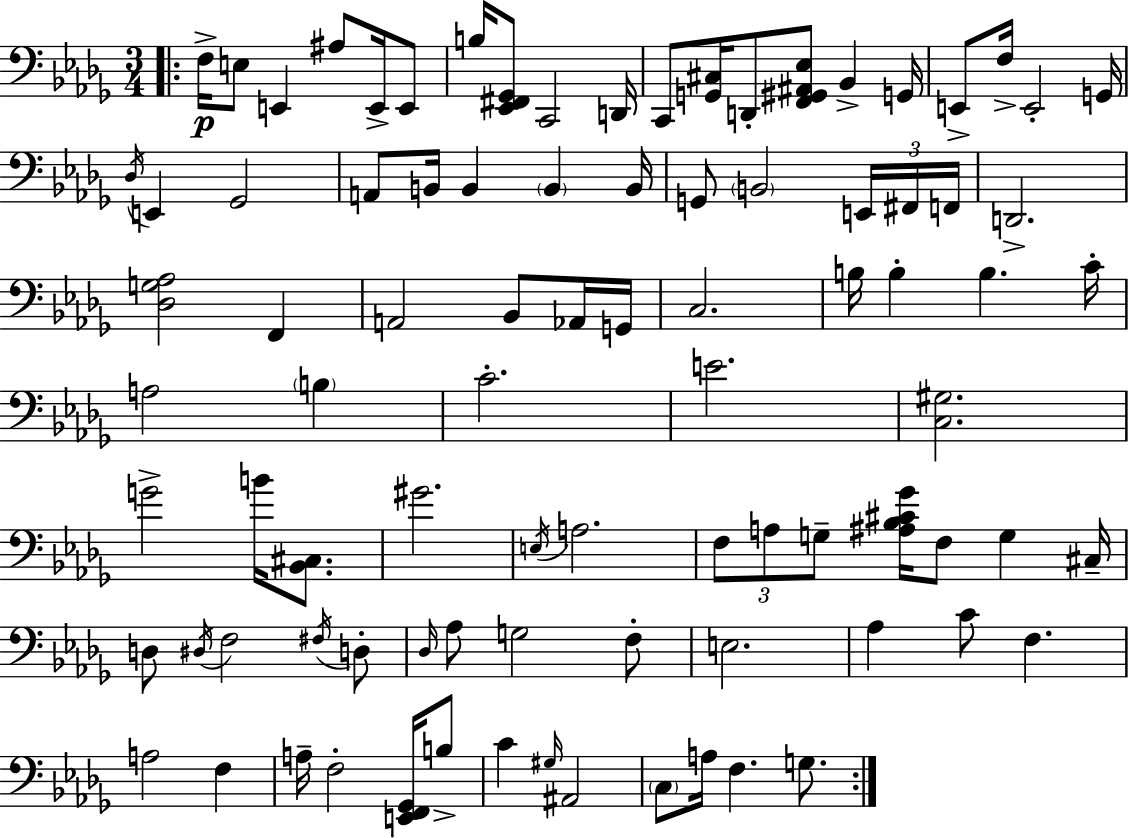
F3/s E3/e E2/q A#3/e E2/s E2/e B3/s [Eb2,F#2,Gb2]/e C2/h D2/s C2/e [G2,C#3]/s D2/e [F2,G#2,A#2,Eb3]/e Bb2/q G2/s E2/e F3/s E2/h G2/s {Db3/s} E2/q Gb2/h A2/e B2/s B2/q B2/q B2/s G2/e B2/h 3(E2/s F#2/s F2/s) D2/h. [Db3,G3,Ab3]/h F2/q A2/h Bb2/e Ab2/s G2/s C3/h. B3/s B3/q B3/q. C4/s A3/h B3/q C4/h. E4/h. [C3,G#3]/h. G4/h B4/s [Bb2,C#3]/e. G#4/h. {E3/s} A3/h. 3(F3/e A3/e G3/e) [A#3,Bb3,C#4,Gb4]/s F3/e G3/q C#3/s D3/e {D#3/s} F3/h {F#3/s} D3/e {Db3/s} Ab3/e G3/h F3/e E3/h. Ab3/q C4/e F3/q. A3/h F3/q A3/s F3/h [E2,F2,Gb2]/s B3/e C4/q {G#3/s} A#2/h C3/e A3/s F3/q. G3/e.